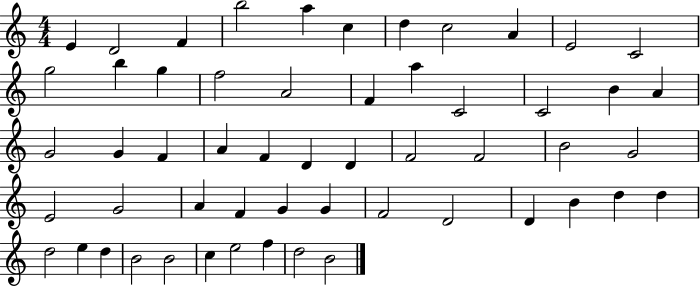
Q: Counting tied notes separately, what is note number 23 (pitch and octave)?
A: G4